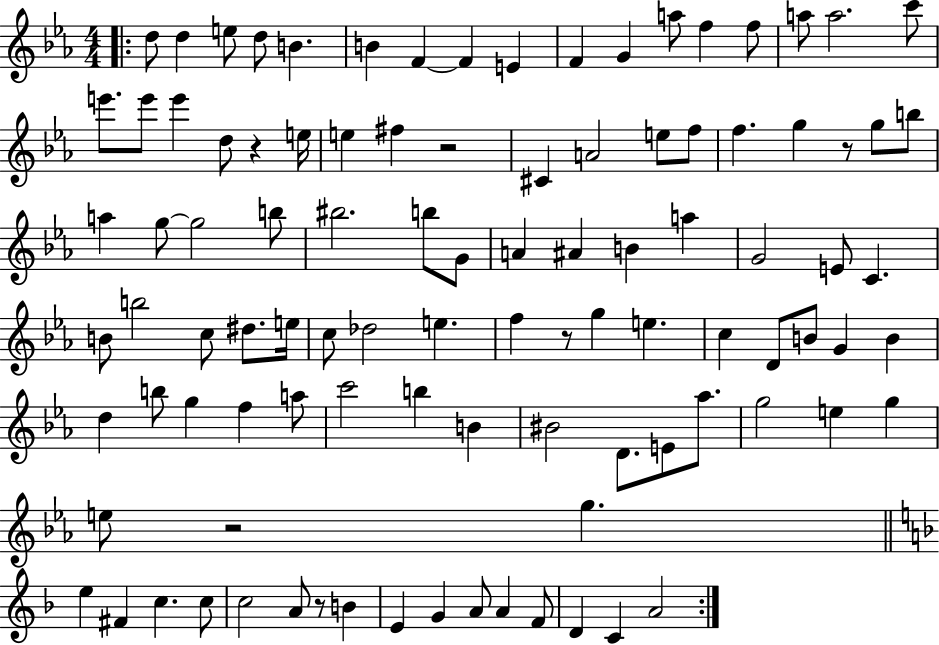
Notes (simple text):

D5/e D5/q E5/e D5/e B4/q. B4/q F4/q F4/q E4/q F4/q G4/q A5/e F5/q F5/e A5/e A5/h. C6/e E6/e. E6/e E6/q D5/e R/q E5/s E5/q F#5/q R/h C#4/q A4/h E5/e F5/e F5/q. G5/q R/e G5/e B5/e A5/q G5/e G5/h B5/e B#5/h. B5/e G4/e A4/q A#4/q B4/q A5/q G4/h E4/e C4/q. B4/e B5/h C5/e D#5/e. E5/s C5/e Db5/h E5/q. F5/q R/e G5/q E5/q. C5/q D4/e B4/e G4/q B4/q D5/q B5/e G5/q F5/q A5/e C6/h B5/q B4/q B#4/h D4/e. E4/e Ab5/e. G5/h E5/q G5/q E5/e R/h G5/q. E5/q F#4/q C5/q. C5/e C5/h A4/e R/e B4/q E4/q G4/q A4/e A4/q F4/e D4/q C4/q A4/h